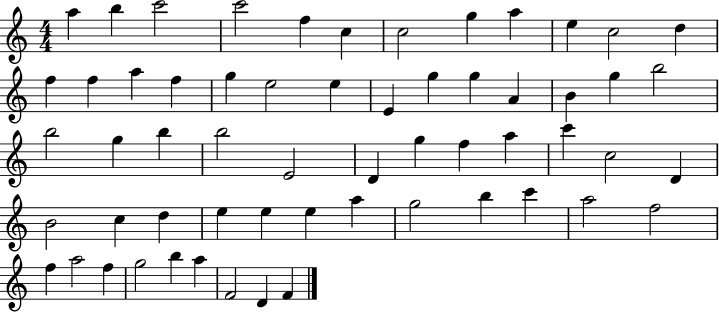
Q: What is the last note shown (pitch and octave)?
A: F4